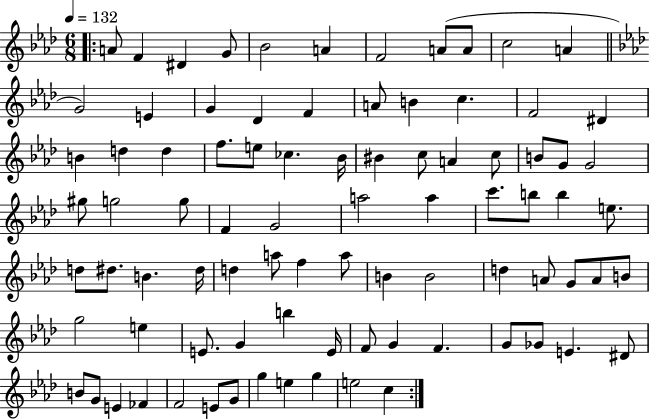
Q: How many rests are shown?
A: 0